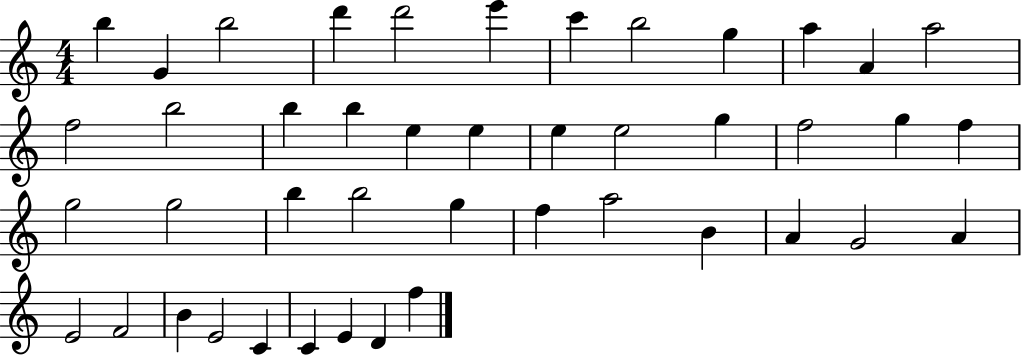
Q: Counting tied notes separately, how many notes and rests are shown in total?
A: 44